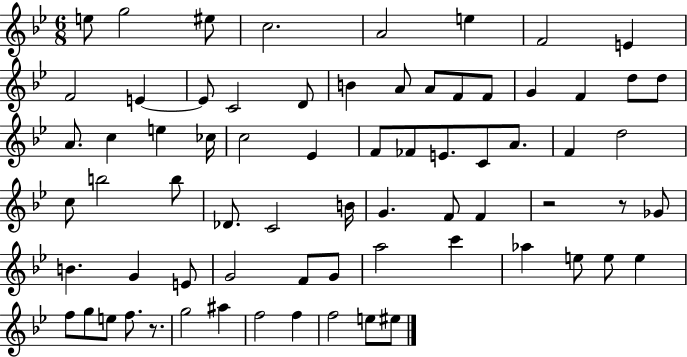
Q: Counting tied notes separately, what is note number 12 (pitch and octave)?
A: C4